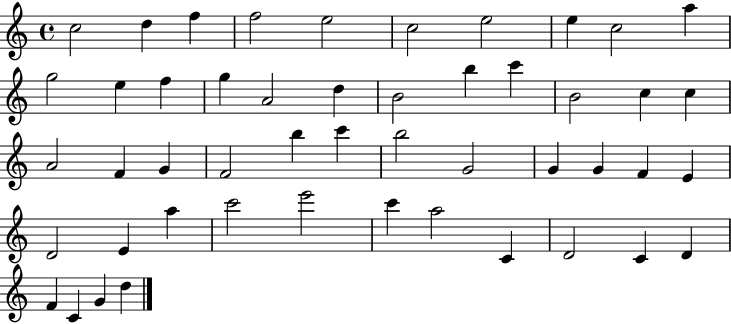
{
  \clef treble
  \time 4/4
  \defaultTimeSignature
  \key c \major
  c''2 d''4 f''4 | f''2 e''2 | c''2 e''2 | e''4 c''2 a''4 | \break g''2 e''4 f''4 | g''4 a'2 d''4 | b'2 b''4 c'''4 | b'2 c''4 c''4 | \break a'2 f'4 g'4 | f'2 b''4 c'''4 | b''2 g'2 | g'4 g'4 f'4 e'4 | \break d'2 e'4 a''4 | c'''2 e'''2 | c'''4 a''2 c'4 | d'2 c'4 d'4 | \break f'4 c'4 g'4 d''4 | \bar "|."
}